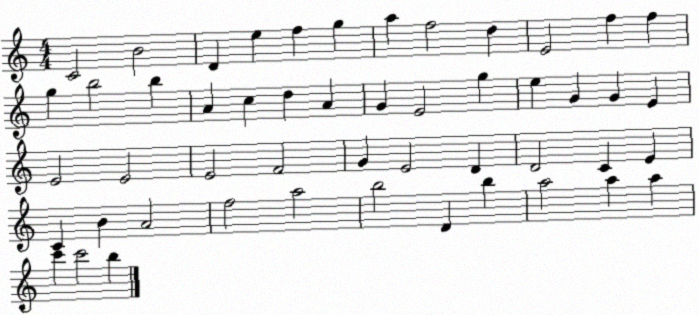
X:1
T:
M:4/4
L:1/8
K:C
C4 B4 | D2 e2 f2 g2 | a2 f4 d2 | E4 f2 f2 |
g2 b4 b2 | A2 c2 d2 A2 | G2 E4 g2 | e2 G2 G2 E2 |
E4 E4 | E4 F4 | G2 E4 D2 | D4 C2 E2 |
C2 B2 A4 | f4 a4 | b4 D2 b2 | a4 a2 a2 |
c'2 c'4 b2 |]